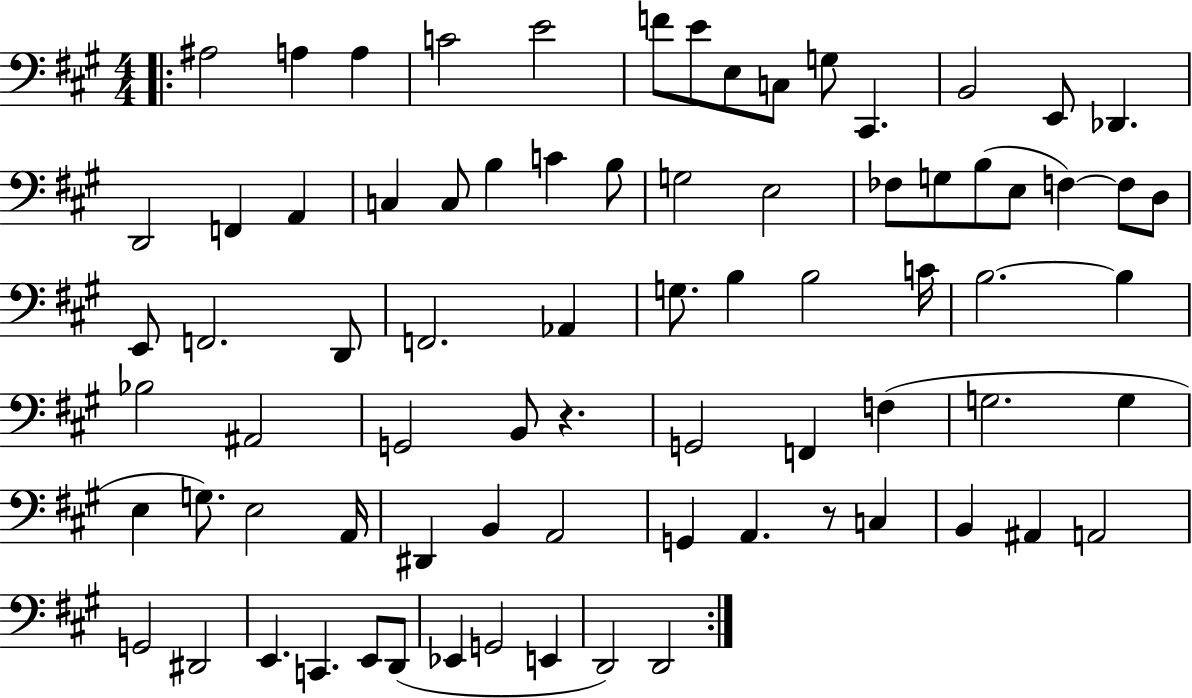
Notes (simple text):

A#3/h A3/q A3/q C4/h E4/h F4/e E4/e E3/e C3/e G3/e C#2/q. B2/h E2/e Db2/q. D2/h F2/q A2/q C3/q C3/e B3/q C4/q B3/e G3/h E3/h Fb3/e G3/e B3/e E3/e F3/q F3/e D3/e E2/e F2/h. D2/e F2/h. Ab2/q G3/e. B3/q B3/h C4/s B3/h. B3/q Bb3/h A#2/h G2/h B2/e R/q. G2/h F2/q F3/q G3/h. G3/q E3/q G3/e. E3/h A2/s D#2/q B2/q A2/h G2/q A2/q. R/e C3/q B2/q A#2/q A2/h G2/h D#2/h E2/q. C2/q. E2/e D2/e Eb2/q G2/h E2/q D2/h D2/h